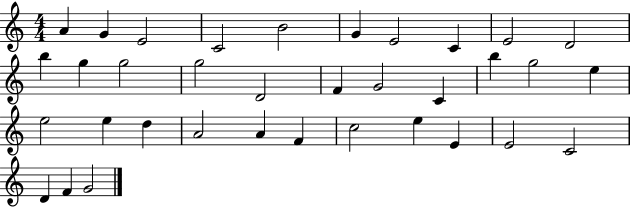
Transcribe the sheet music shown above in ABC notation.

X:1
T:
M:4/4
L:1/8
K:C
A2 G2 E4 | C4 B4 | G2 E4 C2 | E4 D4 |
b2 g2 g4 | g4 D4 | F2 G4 C2 | b2 g4 e2 |
e4 e2 d2 | A4 A2 F2 | c4 e2 E2 | E4 C4 |
D2 F2 G4 |]